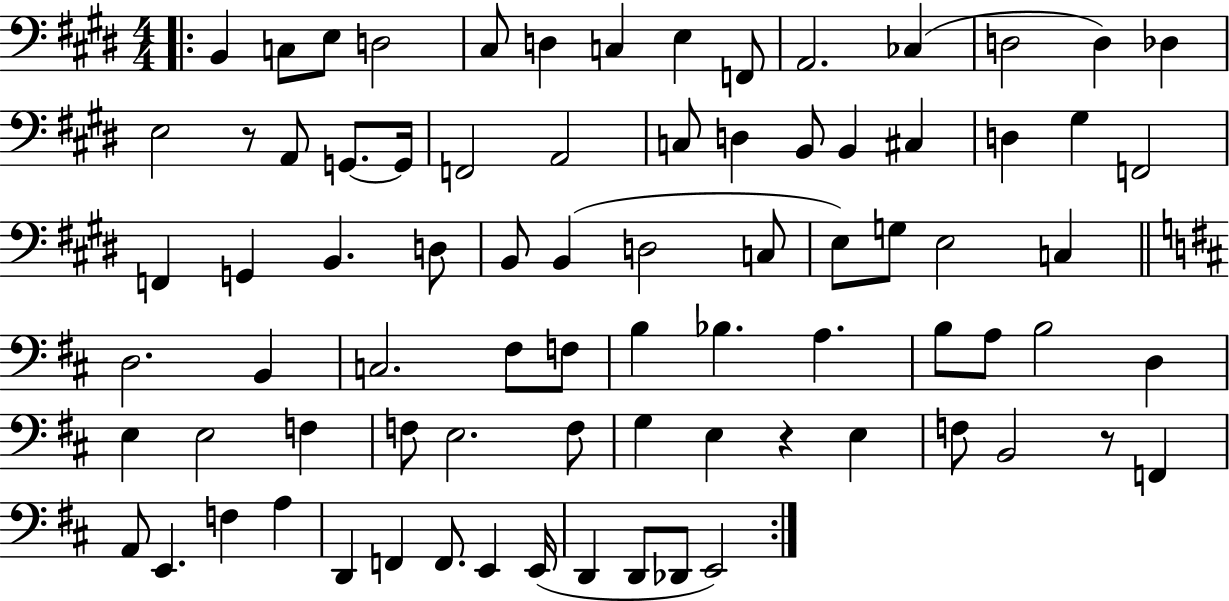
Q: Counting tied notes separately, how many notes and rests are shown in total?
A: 80